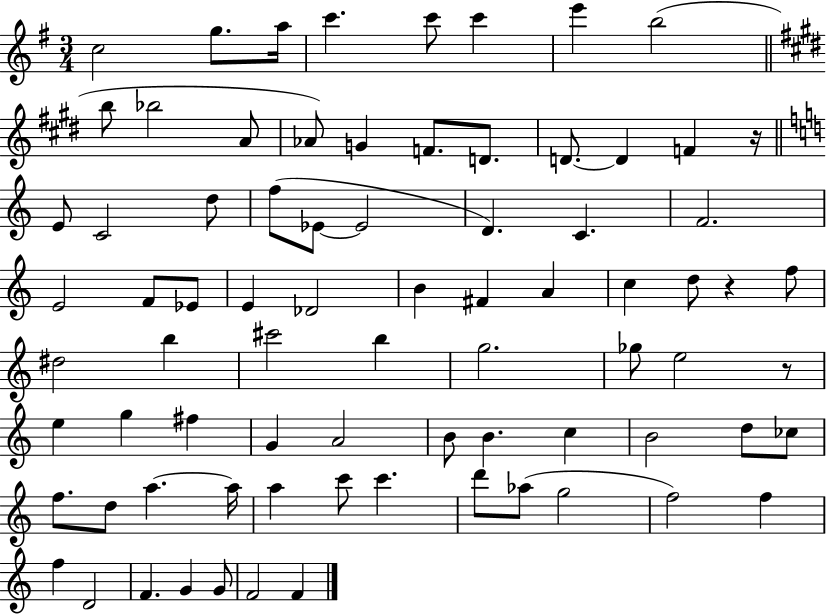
C5/h G5/e. A5/s C6/q. C6/e C6/q E6/q B5/h B5/e Bb5/h A4/e Ab4/e G4/q F4/e. D4/e. D4/e. D4/q F4/q R/s E4/e C4/h D5/e F5/e Eb4/e Eb4/h D4/q. C4/q. F4/h. E4/h F4/e Eb4/e E4/q Db4/h B4/q F#4/q A4/q C5/q D5/e R/q F5/e D#5/h B5/q C#6/h B5/q G5/h. Gb5/e E5/h R/e E5/q G5/q F#5/q G4/q A4/h B4/e B4/q. C5/q B4/h D5/e Cb5/e F5/e. D5/e A5/q. A5/s A5/q C6/e C6/q. D6/e Ab5/e G5/h F5/h F5/q F5/q D4/h F4/q. G4/q G4/e F4/h F4/q